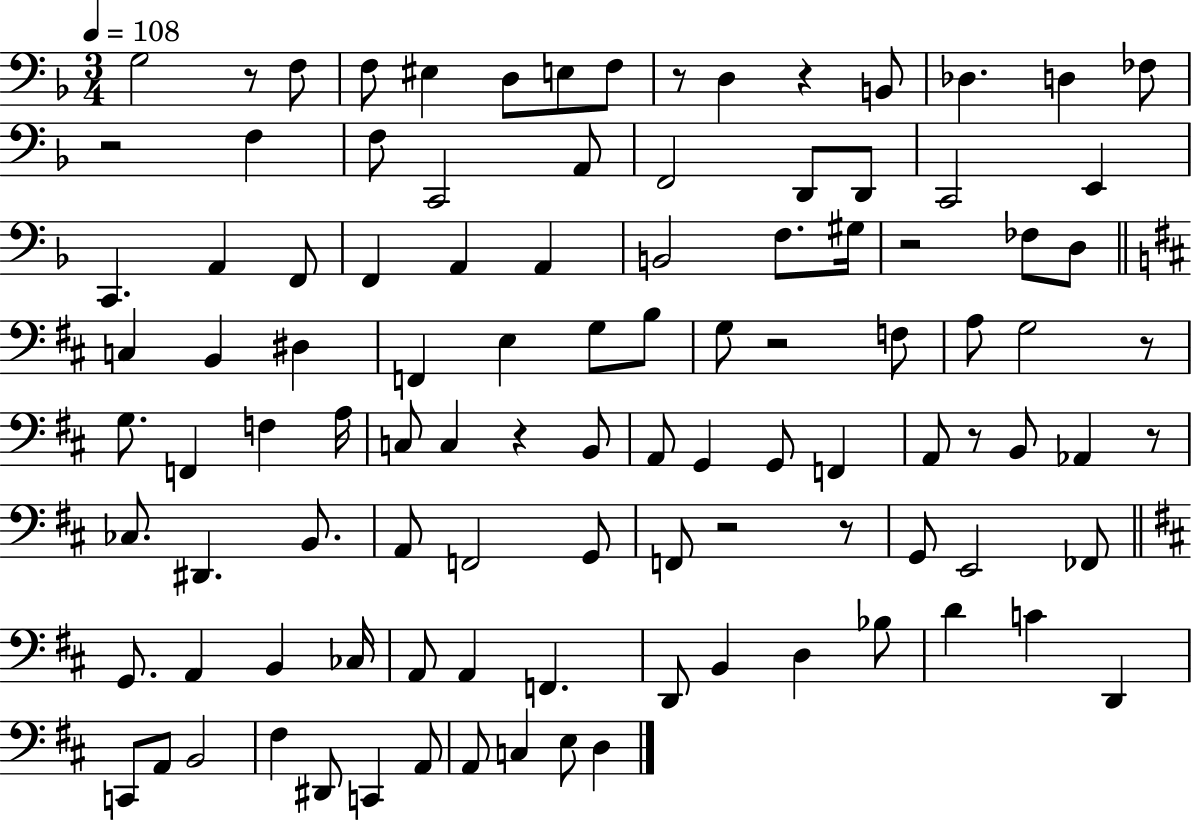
G3/h R/e F3/e F3/e E#3/q D3/e E3/e F3/e R/e D3/q R/q B2/e Db3/q. D3/q Fb3/e R/h F3/q F3/e C2/h A2/e F2/h D2/e D2/e C2/h E2/q C2/q. A2/q F2/e F2/q A2/q A2/q B2/h F3/e. G#3/s R/h Fb3/e D3/e C3/q B2/q D#3/q F2/q E3/q G3/e B3/e G3/e R/h F3/e A3/e G3/h R/e G3/e. F2/q F3/q A3/s C3/e C3/q R/q B2/e A2/e G2/q G2/e F2/q A2/e R/e B2/e Ab2/q R/e Cb3/e. D#2/q. B2/e. A2/e F2/h G2/e F2/e R/h R/e G2/e E2/h Fb2/e G2/e. A2/q B2/q Cb3/s A2/e A2/q F2/q. D2/e B2/q D3/q Bb3/e D4/q C4/q D2/q C2/e A2/e B2/h F#3/q D#2/e C2/q A2/e A2/e C3/q E3/e D3/q